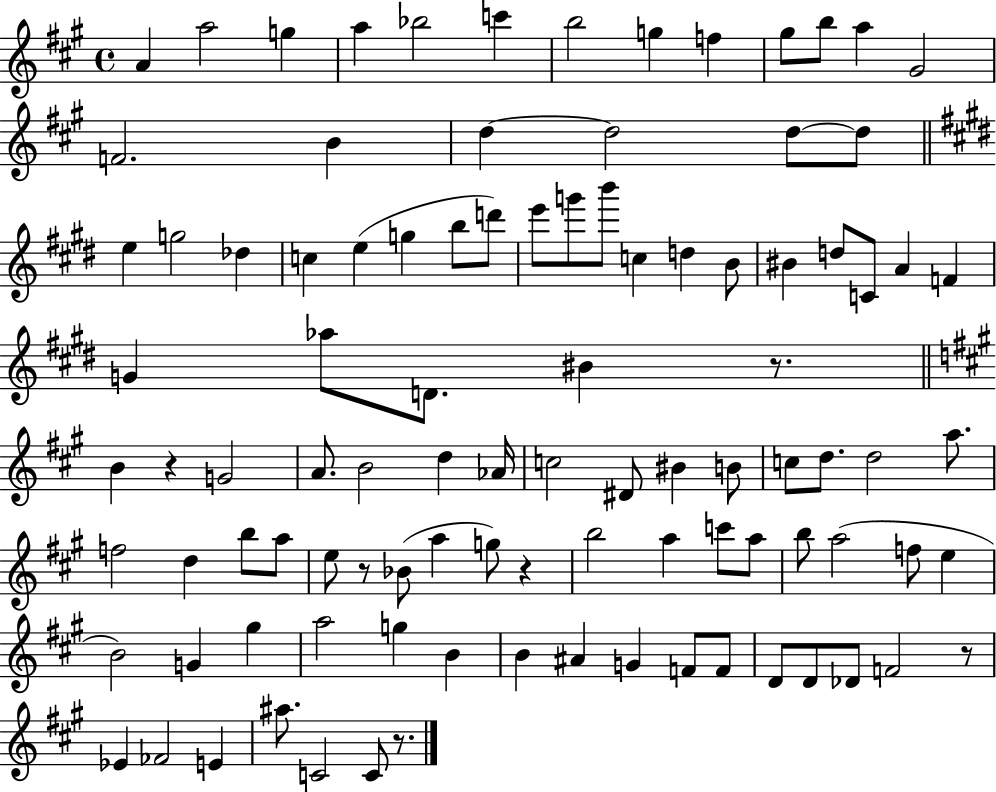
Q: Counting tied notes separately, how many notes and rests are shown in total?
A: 99